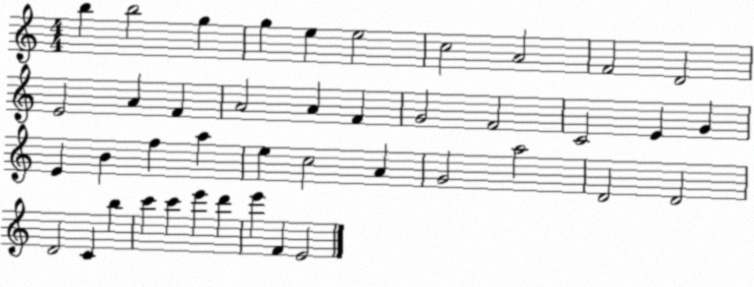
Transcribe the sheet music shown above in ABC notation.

X:1
T:
M:4/4
L:1/8
K:C
b2 b4 g2 | g2 e2 e4 | c4 A4 | F4 D4 |
E4 A2 F2 | A4 A2 F2 | G4 F4 | C4 E2 G2 |
E2 B2 f2 a2 | e2 c4 A2 | G4 a4 | D4 D4 |
D4 C2 b2 | c'2 c'2 e'2 d'2 | e'2 F2 E4 |]